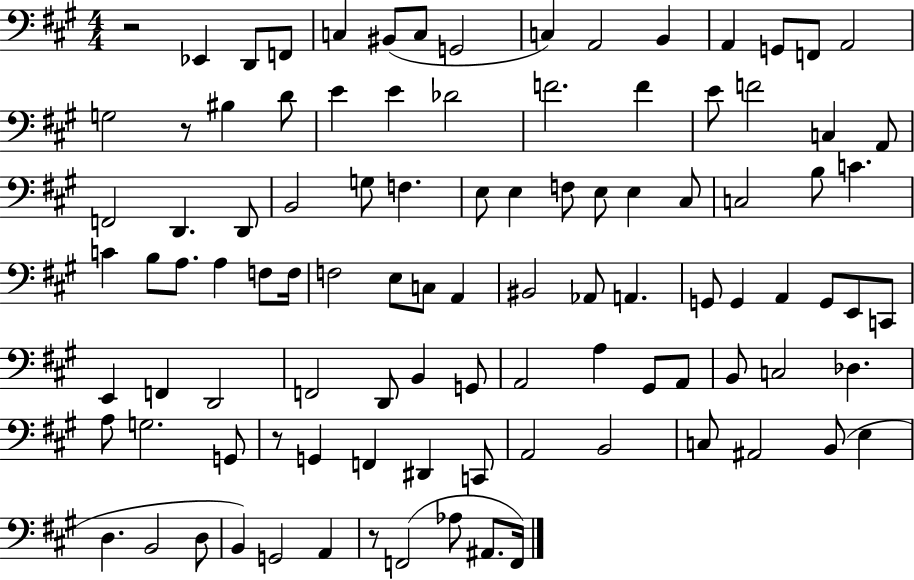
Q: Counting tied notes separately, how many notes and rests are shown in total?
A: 101